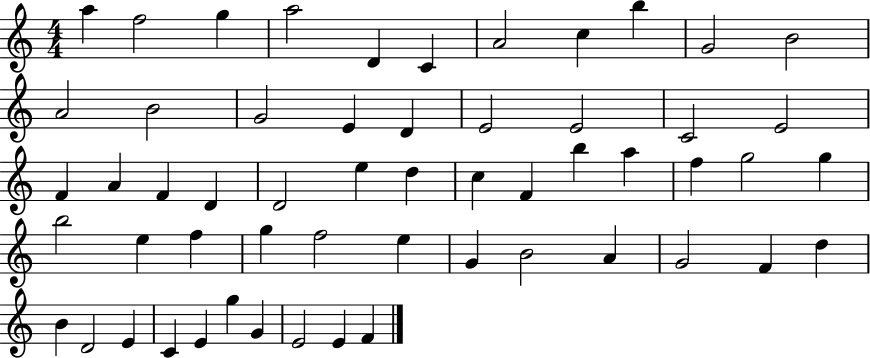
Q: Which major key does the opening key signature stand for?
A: C major